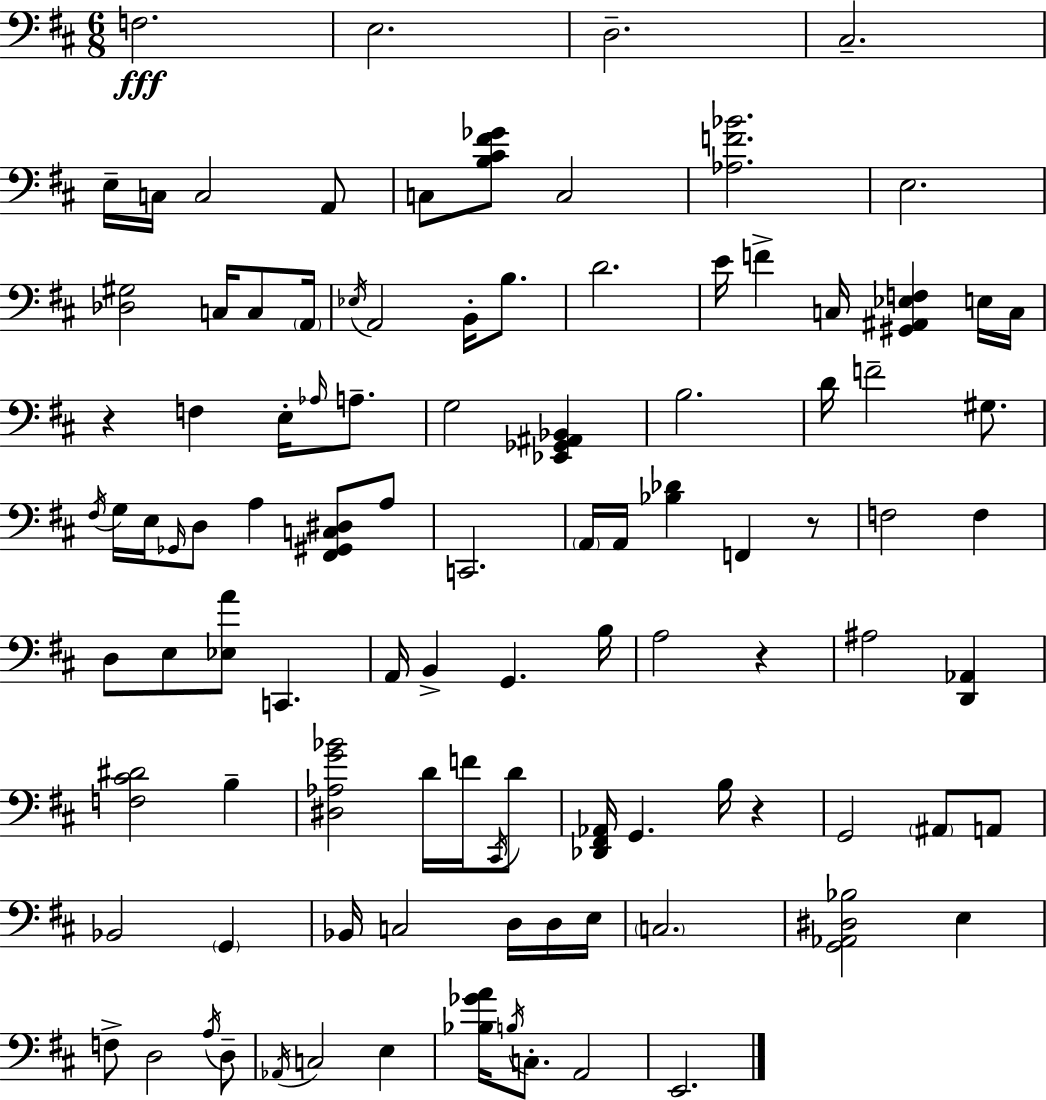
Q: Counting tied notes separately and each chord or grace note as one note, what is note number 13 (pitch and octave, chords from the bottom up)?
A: E3